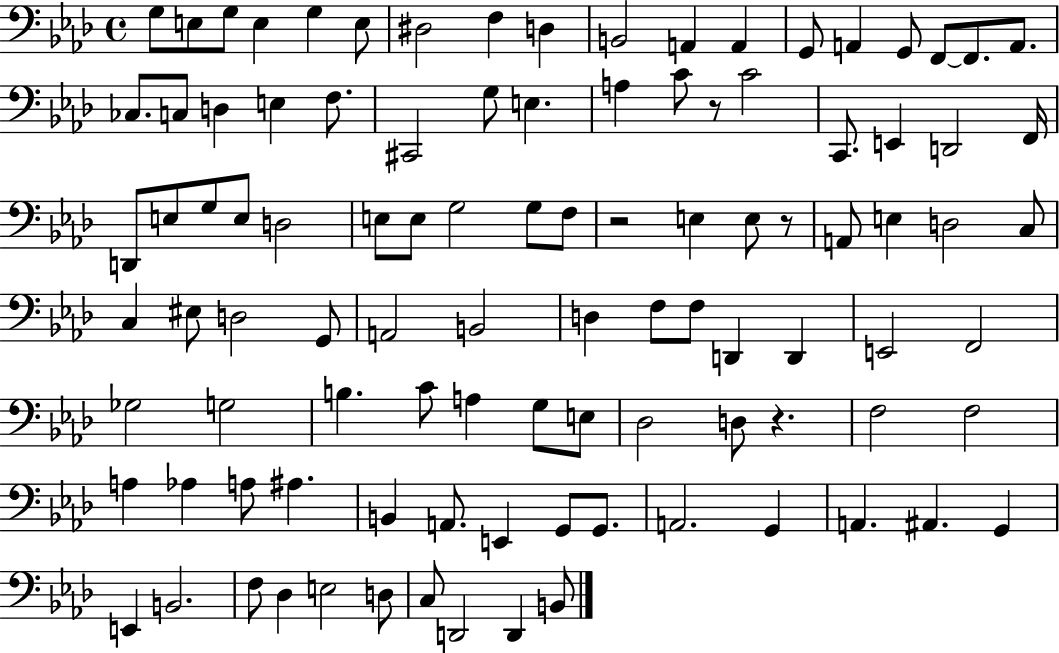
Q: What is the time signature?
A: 4/4